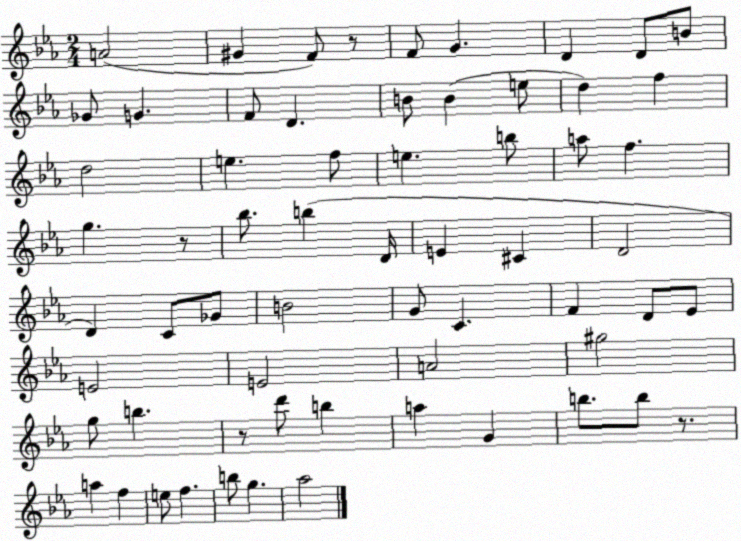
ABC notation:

X:1
T:
M:2/4
L:1/8
K:Eb
(=A4 | ^G2 F) z | F G3 | D2 D =B |
_G =G3 | F D3 | =B (=B2 =e | d2) f2 |
d4 | =e3 f | =e3 =b | =a f3 |
g3 z | b3/2 (=b2 D/2 | =E2 ^C2 | D4 |
D2) C _G | =B4 | G C3 | F2 D E |
=E4 | =E4 | =A4 | ^g4 |
g =b3 | z d' =b2 | =a2 G2 | =b3/2 =b z3/2 |
=a2 f2 | =e f3 | =b g3 | a4 |]